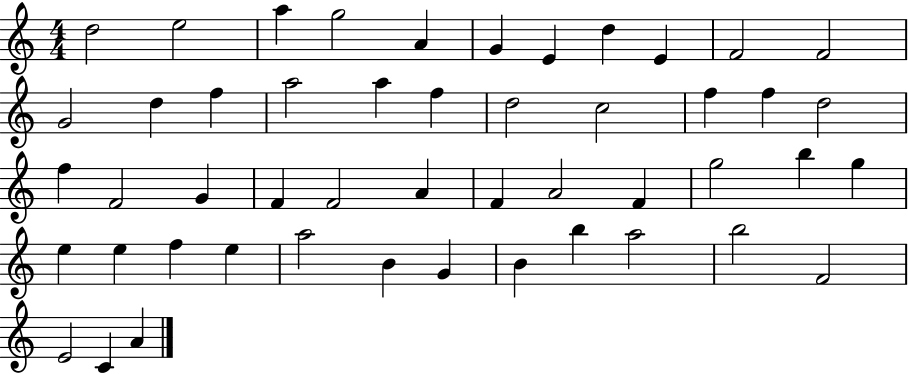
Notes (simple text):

D5/h E5/h A5/q G5/h A4/q G4/q E4/q D5/q E4/q F4/h F4/h G4/h D5/q F5/q A5/h A5/q F5/q D5/h C5/h F5/q F5/q D5/h F5/q F4/h G4/q F4/q F4/h A4/q F4/q A4/h F4/q G5/h B5/q G5/q E5/q E5/q F5/q E5/q A5/h B4/q G4/q B4/q B5/q A5/h B5/h F4/h E4/h C4/q A4/q